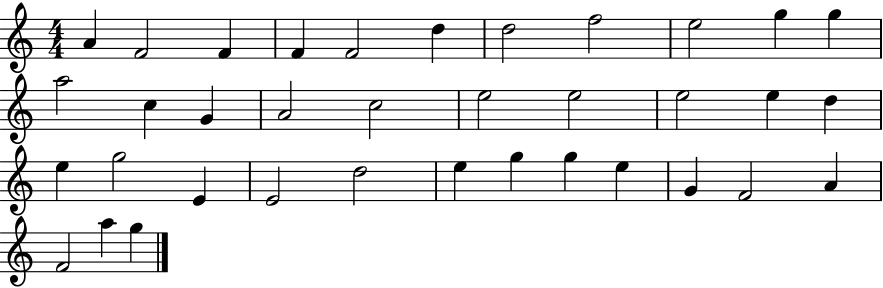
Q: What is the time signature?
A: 4/4